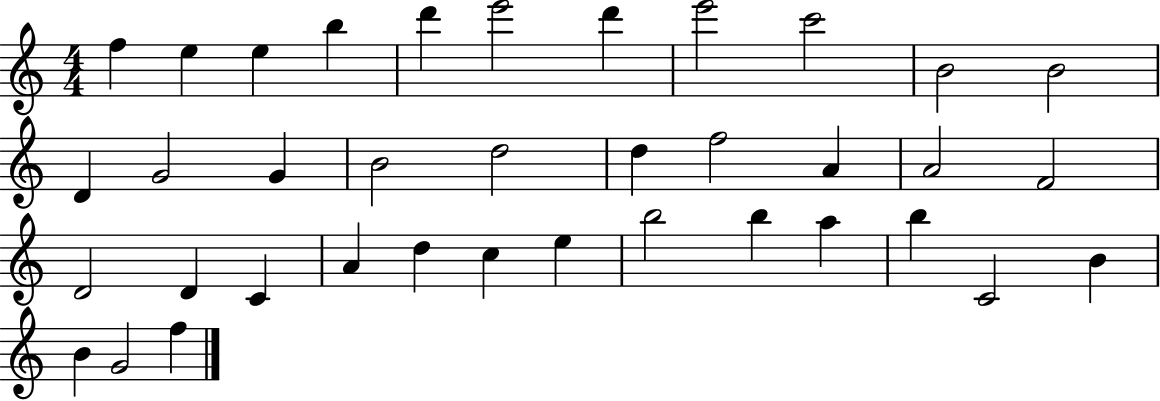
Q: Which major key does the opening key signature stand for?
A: C major